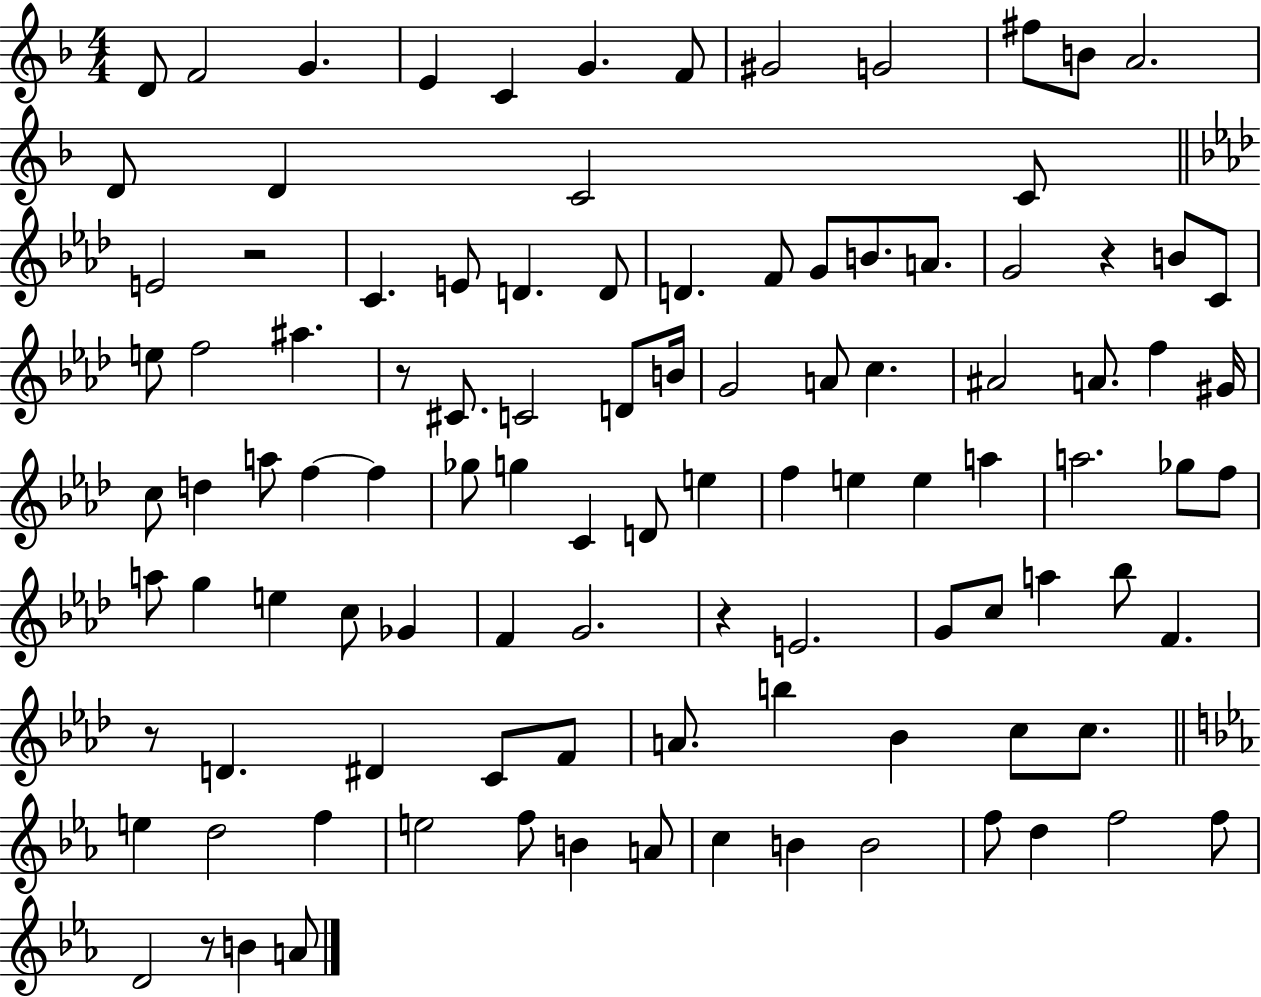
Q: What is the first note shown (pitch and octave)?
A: D4